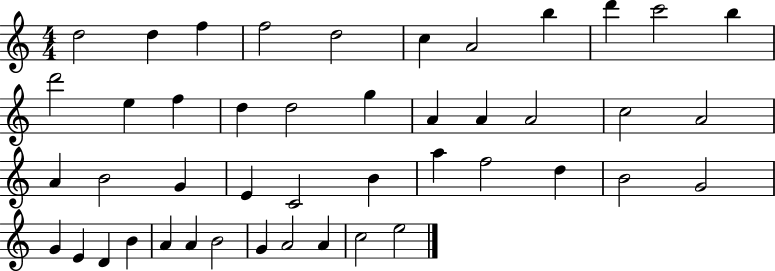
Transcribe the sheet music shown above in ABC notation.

X:1
T:
M:4/4
L:1/8
K:C
d4 d2 f2 | f4 d4 | c2 A4 b2 | d'2 c'4 b2 |
d'4 e2 f2 | d2 d4 g2 | A2 A2 A4 | c4 A4 |
A2 B4 G2 | E2 C4 B2 | a2 f4 d2 | B4 G4 |
G2 E2 D2 B2 | A2 A2 B4 | G2 A4 A2 | c4 e4 |]